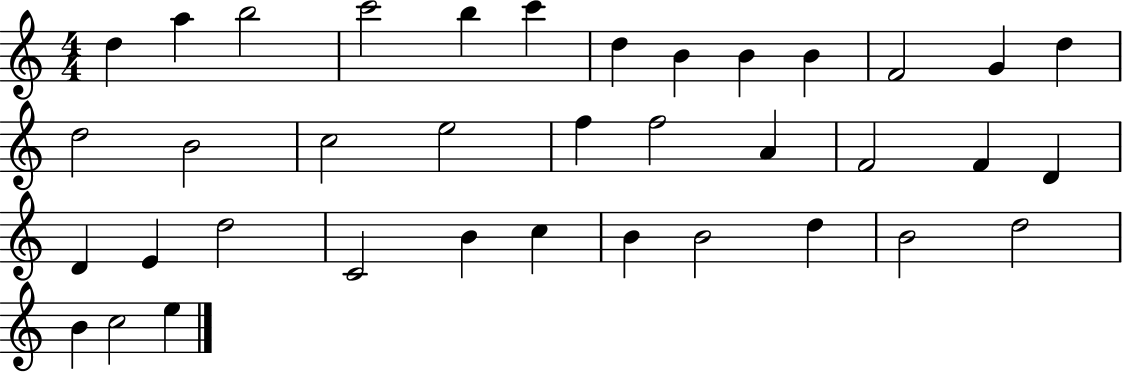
{
  \clef treble
  \numericTimeSignature
  \time 4/4
  \key c \major
  d''4 a''4 b''2 | c'''2 b''4 c'''4 | d''4 b'4 b'4 b'4 | f'2 g'4 d''4 | \break d''2 b'2 | c''2 e''2 | f''4 f''2 a'4 | f'2 f'4 d'4 | \break d'4 e'4 d''2 | c'2 b'4 c''4 | b'4 b'2 d''4 | b'2 d''2 | \break b'4 c''2 e''4 | \bar "|."
}